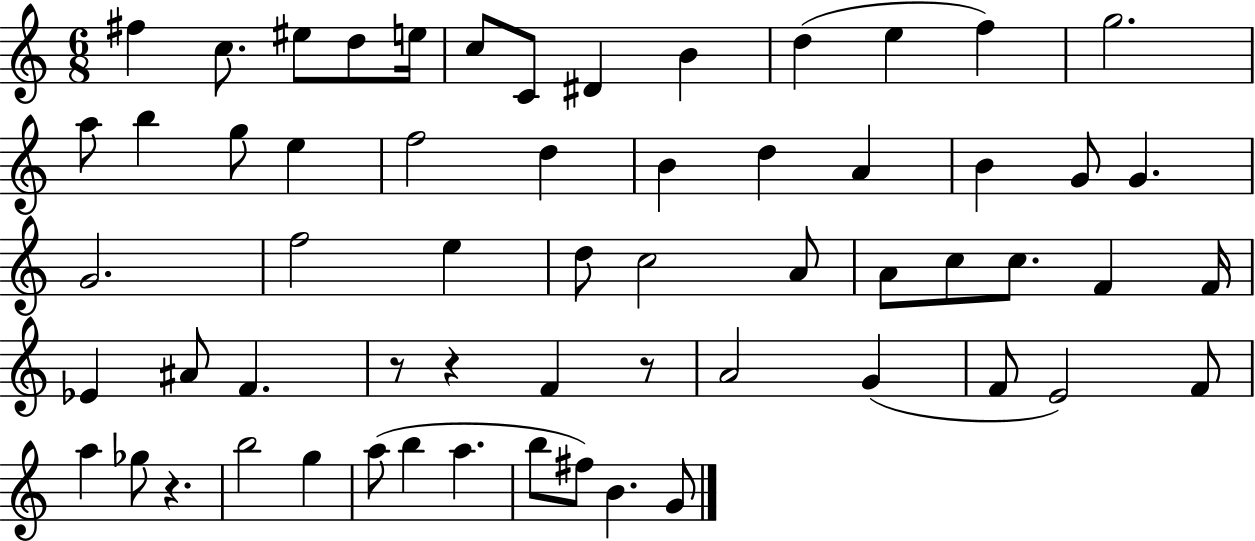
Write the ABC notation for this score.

X:1
T:
M:6/8
L:1/8
K:C
^f2 c3/2 ^e d =e/2 | c C ^D2 B2 | (d2 e2 f2) | g6 |
a b2 g e2 | f4 d2 | B2 d2 A2 | B2 G G3 |
G6 | f4 e2 | d c4 A | A c c3/2 F2 F/2 |
_E2 ^A F3 | z z2 F2 z | A4 (G2 | F E4) F |
a2 _g z3 | b4 g2 | (a b2 a3 | b ^f) B3 G |]